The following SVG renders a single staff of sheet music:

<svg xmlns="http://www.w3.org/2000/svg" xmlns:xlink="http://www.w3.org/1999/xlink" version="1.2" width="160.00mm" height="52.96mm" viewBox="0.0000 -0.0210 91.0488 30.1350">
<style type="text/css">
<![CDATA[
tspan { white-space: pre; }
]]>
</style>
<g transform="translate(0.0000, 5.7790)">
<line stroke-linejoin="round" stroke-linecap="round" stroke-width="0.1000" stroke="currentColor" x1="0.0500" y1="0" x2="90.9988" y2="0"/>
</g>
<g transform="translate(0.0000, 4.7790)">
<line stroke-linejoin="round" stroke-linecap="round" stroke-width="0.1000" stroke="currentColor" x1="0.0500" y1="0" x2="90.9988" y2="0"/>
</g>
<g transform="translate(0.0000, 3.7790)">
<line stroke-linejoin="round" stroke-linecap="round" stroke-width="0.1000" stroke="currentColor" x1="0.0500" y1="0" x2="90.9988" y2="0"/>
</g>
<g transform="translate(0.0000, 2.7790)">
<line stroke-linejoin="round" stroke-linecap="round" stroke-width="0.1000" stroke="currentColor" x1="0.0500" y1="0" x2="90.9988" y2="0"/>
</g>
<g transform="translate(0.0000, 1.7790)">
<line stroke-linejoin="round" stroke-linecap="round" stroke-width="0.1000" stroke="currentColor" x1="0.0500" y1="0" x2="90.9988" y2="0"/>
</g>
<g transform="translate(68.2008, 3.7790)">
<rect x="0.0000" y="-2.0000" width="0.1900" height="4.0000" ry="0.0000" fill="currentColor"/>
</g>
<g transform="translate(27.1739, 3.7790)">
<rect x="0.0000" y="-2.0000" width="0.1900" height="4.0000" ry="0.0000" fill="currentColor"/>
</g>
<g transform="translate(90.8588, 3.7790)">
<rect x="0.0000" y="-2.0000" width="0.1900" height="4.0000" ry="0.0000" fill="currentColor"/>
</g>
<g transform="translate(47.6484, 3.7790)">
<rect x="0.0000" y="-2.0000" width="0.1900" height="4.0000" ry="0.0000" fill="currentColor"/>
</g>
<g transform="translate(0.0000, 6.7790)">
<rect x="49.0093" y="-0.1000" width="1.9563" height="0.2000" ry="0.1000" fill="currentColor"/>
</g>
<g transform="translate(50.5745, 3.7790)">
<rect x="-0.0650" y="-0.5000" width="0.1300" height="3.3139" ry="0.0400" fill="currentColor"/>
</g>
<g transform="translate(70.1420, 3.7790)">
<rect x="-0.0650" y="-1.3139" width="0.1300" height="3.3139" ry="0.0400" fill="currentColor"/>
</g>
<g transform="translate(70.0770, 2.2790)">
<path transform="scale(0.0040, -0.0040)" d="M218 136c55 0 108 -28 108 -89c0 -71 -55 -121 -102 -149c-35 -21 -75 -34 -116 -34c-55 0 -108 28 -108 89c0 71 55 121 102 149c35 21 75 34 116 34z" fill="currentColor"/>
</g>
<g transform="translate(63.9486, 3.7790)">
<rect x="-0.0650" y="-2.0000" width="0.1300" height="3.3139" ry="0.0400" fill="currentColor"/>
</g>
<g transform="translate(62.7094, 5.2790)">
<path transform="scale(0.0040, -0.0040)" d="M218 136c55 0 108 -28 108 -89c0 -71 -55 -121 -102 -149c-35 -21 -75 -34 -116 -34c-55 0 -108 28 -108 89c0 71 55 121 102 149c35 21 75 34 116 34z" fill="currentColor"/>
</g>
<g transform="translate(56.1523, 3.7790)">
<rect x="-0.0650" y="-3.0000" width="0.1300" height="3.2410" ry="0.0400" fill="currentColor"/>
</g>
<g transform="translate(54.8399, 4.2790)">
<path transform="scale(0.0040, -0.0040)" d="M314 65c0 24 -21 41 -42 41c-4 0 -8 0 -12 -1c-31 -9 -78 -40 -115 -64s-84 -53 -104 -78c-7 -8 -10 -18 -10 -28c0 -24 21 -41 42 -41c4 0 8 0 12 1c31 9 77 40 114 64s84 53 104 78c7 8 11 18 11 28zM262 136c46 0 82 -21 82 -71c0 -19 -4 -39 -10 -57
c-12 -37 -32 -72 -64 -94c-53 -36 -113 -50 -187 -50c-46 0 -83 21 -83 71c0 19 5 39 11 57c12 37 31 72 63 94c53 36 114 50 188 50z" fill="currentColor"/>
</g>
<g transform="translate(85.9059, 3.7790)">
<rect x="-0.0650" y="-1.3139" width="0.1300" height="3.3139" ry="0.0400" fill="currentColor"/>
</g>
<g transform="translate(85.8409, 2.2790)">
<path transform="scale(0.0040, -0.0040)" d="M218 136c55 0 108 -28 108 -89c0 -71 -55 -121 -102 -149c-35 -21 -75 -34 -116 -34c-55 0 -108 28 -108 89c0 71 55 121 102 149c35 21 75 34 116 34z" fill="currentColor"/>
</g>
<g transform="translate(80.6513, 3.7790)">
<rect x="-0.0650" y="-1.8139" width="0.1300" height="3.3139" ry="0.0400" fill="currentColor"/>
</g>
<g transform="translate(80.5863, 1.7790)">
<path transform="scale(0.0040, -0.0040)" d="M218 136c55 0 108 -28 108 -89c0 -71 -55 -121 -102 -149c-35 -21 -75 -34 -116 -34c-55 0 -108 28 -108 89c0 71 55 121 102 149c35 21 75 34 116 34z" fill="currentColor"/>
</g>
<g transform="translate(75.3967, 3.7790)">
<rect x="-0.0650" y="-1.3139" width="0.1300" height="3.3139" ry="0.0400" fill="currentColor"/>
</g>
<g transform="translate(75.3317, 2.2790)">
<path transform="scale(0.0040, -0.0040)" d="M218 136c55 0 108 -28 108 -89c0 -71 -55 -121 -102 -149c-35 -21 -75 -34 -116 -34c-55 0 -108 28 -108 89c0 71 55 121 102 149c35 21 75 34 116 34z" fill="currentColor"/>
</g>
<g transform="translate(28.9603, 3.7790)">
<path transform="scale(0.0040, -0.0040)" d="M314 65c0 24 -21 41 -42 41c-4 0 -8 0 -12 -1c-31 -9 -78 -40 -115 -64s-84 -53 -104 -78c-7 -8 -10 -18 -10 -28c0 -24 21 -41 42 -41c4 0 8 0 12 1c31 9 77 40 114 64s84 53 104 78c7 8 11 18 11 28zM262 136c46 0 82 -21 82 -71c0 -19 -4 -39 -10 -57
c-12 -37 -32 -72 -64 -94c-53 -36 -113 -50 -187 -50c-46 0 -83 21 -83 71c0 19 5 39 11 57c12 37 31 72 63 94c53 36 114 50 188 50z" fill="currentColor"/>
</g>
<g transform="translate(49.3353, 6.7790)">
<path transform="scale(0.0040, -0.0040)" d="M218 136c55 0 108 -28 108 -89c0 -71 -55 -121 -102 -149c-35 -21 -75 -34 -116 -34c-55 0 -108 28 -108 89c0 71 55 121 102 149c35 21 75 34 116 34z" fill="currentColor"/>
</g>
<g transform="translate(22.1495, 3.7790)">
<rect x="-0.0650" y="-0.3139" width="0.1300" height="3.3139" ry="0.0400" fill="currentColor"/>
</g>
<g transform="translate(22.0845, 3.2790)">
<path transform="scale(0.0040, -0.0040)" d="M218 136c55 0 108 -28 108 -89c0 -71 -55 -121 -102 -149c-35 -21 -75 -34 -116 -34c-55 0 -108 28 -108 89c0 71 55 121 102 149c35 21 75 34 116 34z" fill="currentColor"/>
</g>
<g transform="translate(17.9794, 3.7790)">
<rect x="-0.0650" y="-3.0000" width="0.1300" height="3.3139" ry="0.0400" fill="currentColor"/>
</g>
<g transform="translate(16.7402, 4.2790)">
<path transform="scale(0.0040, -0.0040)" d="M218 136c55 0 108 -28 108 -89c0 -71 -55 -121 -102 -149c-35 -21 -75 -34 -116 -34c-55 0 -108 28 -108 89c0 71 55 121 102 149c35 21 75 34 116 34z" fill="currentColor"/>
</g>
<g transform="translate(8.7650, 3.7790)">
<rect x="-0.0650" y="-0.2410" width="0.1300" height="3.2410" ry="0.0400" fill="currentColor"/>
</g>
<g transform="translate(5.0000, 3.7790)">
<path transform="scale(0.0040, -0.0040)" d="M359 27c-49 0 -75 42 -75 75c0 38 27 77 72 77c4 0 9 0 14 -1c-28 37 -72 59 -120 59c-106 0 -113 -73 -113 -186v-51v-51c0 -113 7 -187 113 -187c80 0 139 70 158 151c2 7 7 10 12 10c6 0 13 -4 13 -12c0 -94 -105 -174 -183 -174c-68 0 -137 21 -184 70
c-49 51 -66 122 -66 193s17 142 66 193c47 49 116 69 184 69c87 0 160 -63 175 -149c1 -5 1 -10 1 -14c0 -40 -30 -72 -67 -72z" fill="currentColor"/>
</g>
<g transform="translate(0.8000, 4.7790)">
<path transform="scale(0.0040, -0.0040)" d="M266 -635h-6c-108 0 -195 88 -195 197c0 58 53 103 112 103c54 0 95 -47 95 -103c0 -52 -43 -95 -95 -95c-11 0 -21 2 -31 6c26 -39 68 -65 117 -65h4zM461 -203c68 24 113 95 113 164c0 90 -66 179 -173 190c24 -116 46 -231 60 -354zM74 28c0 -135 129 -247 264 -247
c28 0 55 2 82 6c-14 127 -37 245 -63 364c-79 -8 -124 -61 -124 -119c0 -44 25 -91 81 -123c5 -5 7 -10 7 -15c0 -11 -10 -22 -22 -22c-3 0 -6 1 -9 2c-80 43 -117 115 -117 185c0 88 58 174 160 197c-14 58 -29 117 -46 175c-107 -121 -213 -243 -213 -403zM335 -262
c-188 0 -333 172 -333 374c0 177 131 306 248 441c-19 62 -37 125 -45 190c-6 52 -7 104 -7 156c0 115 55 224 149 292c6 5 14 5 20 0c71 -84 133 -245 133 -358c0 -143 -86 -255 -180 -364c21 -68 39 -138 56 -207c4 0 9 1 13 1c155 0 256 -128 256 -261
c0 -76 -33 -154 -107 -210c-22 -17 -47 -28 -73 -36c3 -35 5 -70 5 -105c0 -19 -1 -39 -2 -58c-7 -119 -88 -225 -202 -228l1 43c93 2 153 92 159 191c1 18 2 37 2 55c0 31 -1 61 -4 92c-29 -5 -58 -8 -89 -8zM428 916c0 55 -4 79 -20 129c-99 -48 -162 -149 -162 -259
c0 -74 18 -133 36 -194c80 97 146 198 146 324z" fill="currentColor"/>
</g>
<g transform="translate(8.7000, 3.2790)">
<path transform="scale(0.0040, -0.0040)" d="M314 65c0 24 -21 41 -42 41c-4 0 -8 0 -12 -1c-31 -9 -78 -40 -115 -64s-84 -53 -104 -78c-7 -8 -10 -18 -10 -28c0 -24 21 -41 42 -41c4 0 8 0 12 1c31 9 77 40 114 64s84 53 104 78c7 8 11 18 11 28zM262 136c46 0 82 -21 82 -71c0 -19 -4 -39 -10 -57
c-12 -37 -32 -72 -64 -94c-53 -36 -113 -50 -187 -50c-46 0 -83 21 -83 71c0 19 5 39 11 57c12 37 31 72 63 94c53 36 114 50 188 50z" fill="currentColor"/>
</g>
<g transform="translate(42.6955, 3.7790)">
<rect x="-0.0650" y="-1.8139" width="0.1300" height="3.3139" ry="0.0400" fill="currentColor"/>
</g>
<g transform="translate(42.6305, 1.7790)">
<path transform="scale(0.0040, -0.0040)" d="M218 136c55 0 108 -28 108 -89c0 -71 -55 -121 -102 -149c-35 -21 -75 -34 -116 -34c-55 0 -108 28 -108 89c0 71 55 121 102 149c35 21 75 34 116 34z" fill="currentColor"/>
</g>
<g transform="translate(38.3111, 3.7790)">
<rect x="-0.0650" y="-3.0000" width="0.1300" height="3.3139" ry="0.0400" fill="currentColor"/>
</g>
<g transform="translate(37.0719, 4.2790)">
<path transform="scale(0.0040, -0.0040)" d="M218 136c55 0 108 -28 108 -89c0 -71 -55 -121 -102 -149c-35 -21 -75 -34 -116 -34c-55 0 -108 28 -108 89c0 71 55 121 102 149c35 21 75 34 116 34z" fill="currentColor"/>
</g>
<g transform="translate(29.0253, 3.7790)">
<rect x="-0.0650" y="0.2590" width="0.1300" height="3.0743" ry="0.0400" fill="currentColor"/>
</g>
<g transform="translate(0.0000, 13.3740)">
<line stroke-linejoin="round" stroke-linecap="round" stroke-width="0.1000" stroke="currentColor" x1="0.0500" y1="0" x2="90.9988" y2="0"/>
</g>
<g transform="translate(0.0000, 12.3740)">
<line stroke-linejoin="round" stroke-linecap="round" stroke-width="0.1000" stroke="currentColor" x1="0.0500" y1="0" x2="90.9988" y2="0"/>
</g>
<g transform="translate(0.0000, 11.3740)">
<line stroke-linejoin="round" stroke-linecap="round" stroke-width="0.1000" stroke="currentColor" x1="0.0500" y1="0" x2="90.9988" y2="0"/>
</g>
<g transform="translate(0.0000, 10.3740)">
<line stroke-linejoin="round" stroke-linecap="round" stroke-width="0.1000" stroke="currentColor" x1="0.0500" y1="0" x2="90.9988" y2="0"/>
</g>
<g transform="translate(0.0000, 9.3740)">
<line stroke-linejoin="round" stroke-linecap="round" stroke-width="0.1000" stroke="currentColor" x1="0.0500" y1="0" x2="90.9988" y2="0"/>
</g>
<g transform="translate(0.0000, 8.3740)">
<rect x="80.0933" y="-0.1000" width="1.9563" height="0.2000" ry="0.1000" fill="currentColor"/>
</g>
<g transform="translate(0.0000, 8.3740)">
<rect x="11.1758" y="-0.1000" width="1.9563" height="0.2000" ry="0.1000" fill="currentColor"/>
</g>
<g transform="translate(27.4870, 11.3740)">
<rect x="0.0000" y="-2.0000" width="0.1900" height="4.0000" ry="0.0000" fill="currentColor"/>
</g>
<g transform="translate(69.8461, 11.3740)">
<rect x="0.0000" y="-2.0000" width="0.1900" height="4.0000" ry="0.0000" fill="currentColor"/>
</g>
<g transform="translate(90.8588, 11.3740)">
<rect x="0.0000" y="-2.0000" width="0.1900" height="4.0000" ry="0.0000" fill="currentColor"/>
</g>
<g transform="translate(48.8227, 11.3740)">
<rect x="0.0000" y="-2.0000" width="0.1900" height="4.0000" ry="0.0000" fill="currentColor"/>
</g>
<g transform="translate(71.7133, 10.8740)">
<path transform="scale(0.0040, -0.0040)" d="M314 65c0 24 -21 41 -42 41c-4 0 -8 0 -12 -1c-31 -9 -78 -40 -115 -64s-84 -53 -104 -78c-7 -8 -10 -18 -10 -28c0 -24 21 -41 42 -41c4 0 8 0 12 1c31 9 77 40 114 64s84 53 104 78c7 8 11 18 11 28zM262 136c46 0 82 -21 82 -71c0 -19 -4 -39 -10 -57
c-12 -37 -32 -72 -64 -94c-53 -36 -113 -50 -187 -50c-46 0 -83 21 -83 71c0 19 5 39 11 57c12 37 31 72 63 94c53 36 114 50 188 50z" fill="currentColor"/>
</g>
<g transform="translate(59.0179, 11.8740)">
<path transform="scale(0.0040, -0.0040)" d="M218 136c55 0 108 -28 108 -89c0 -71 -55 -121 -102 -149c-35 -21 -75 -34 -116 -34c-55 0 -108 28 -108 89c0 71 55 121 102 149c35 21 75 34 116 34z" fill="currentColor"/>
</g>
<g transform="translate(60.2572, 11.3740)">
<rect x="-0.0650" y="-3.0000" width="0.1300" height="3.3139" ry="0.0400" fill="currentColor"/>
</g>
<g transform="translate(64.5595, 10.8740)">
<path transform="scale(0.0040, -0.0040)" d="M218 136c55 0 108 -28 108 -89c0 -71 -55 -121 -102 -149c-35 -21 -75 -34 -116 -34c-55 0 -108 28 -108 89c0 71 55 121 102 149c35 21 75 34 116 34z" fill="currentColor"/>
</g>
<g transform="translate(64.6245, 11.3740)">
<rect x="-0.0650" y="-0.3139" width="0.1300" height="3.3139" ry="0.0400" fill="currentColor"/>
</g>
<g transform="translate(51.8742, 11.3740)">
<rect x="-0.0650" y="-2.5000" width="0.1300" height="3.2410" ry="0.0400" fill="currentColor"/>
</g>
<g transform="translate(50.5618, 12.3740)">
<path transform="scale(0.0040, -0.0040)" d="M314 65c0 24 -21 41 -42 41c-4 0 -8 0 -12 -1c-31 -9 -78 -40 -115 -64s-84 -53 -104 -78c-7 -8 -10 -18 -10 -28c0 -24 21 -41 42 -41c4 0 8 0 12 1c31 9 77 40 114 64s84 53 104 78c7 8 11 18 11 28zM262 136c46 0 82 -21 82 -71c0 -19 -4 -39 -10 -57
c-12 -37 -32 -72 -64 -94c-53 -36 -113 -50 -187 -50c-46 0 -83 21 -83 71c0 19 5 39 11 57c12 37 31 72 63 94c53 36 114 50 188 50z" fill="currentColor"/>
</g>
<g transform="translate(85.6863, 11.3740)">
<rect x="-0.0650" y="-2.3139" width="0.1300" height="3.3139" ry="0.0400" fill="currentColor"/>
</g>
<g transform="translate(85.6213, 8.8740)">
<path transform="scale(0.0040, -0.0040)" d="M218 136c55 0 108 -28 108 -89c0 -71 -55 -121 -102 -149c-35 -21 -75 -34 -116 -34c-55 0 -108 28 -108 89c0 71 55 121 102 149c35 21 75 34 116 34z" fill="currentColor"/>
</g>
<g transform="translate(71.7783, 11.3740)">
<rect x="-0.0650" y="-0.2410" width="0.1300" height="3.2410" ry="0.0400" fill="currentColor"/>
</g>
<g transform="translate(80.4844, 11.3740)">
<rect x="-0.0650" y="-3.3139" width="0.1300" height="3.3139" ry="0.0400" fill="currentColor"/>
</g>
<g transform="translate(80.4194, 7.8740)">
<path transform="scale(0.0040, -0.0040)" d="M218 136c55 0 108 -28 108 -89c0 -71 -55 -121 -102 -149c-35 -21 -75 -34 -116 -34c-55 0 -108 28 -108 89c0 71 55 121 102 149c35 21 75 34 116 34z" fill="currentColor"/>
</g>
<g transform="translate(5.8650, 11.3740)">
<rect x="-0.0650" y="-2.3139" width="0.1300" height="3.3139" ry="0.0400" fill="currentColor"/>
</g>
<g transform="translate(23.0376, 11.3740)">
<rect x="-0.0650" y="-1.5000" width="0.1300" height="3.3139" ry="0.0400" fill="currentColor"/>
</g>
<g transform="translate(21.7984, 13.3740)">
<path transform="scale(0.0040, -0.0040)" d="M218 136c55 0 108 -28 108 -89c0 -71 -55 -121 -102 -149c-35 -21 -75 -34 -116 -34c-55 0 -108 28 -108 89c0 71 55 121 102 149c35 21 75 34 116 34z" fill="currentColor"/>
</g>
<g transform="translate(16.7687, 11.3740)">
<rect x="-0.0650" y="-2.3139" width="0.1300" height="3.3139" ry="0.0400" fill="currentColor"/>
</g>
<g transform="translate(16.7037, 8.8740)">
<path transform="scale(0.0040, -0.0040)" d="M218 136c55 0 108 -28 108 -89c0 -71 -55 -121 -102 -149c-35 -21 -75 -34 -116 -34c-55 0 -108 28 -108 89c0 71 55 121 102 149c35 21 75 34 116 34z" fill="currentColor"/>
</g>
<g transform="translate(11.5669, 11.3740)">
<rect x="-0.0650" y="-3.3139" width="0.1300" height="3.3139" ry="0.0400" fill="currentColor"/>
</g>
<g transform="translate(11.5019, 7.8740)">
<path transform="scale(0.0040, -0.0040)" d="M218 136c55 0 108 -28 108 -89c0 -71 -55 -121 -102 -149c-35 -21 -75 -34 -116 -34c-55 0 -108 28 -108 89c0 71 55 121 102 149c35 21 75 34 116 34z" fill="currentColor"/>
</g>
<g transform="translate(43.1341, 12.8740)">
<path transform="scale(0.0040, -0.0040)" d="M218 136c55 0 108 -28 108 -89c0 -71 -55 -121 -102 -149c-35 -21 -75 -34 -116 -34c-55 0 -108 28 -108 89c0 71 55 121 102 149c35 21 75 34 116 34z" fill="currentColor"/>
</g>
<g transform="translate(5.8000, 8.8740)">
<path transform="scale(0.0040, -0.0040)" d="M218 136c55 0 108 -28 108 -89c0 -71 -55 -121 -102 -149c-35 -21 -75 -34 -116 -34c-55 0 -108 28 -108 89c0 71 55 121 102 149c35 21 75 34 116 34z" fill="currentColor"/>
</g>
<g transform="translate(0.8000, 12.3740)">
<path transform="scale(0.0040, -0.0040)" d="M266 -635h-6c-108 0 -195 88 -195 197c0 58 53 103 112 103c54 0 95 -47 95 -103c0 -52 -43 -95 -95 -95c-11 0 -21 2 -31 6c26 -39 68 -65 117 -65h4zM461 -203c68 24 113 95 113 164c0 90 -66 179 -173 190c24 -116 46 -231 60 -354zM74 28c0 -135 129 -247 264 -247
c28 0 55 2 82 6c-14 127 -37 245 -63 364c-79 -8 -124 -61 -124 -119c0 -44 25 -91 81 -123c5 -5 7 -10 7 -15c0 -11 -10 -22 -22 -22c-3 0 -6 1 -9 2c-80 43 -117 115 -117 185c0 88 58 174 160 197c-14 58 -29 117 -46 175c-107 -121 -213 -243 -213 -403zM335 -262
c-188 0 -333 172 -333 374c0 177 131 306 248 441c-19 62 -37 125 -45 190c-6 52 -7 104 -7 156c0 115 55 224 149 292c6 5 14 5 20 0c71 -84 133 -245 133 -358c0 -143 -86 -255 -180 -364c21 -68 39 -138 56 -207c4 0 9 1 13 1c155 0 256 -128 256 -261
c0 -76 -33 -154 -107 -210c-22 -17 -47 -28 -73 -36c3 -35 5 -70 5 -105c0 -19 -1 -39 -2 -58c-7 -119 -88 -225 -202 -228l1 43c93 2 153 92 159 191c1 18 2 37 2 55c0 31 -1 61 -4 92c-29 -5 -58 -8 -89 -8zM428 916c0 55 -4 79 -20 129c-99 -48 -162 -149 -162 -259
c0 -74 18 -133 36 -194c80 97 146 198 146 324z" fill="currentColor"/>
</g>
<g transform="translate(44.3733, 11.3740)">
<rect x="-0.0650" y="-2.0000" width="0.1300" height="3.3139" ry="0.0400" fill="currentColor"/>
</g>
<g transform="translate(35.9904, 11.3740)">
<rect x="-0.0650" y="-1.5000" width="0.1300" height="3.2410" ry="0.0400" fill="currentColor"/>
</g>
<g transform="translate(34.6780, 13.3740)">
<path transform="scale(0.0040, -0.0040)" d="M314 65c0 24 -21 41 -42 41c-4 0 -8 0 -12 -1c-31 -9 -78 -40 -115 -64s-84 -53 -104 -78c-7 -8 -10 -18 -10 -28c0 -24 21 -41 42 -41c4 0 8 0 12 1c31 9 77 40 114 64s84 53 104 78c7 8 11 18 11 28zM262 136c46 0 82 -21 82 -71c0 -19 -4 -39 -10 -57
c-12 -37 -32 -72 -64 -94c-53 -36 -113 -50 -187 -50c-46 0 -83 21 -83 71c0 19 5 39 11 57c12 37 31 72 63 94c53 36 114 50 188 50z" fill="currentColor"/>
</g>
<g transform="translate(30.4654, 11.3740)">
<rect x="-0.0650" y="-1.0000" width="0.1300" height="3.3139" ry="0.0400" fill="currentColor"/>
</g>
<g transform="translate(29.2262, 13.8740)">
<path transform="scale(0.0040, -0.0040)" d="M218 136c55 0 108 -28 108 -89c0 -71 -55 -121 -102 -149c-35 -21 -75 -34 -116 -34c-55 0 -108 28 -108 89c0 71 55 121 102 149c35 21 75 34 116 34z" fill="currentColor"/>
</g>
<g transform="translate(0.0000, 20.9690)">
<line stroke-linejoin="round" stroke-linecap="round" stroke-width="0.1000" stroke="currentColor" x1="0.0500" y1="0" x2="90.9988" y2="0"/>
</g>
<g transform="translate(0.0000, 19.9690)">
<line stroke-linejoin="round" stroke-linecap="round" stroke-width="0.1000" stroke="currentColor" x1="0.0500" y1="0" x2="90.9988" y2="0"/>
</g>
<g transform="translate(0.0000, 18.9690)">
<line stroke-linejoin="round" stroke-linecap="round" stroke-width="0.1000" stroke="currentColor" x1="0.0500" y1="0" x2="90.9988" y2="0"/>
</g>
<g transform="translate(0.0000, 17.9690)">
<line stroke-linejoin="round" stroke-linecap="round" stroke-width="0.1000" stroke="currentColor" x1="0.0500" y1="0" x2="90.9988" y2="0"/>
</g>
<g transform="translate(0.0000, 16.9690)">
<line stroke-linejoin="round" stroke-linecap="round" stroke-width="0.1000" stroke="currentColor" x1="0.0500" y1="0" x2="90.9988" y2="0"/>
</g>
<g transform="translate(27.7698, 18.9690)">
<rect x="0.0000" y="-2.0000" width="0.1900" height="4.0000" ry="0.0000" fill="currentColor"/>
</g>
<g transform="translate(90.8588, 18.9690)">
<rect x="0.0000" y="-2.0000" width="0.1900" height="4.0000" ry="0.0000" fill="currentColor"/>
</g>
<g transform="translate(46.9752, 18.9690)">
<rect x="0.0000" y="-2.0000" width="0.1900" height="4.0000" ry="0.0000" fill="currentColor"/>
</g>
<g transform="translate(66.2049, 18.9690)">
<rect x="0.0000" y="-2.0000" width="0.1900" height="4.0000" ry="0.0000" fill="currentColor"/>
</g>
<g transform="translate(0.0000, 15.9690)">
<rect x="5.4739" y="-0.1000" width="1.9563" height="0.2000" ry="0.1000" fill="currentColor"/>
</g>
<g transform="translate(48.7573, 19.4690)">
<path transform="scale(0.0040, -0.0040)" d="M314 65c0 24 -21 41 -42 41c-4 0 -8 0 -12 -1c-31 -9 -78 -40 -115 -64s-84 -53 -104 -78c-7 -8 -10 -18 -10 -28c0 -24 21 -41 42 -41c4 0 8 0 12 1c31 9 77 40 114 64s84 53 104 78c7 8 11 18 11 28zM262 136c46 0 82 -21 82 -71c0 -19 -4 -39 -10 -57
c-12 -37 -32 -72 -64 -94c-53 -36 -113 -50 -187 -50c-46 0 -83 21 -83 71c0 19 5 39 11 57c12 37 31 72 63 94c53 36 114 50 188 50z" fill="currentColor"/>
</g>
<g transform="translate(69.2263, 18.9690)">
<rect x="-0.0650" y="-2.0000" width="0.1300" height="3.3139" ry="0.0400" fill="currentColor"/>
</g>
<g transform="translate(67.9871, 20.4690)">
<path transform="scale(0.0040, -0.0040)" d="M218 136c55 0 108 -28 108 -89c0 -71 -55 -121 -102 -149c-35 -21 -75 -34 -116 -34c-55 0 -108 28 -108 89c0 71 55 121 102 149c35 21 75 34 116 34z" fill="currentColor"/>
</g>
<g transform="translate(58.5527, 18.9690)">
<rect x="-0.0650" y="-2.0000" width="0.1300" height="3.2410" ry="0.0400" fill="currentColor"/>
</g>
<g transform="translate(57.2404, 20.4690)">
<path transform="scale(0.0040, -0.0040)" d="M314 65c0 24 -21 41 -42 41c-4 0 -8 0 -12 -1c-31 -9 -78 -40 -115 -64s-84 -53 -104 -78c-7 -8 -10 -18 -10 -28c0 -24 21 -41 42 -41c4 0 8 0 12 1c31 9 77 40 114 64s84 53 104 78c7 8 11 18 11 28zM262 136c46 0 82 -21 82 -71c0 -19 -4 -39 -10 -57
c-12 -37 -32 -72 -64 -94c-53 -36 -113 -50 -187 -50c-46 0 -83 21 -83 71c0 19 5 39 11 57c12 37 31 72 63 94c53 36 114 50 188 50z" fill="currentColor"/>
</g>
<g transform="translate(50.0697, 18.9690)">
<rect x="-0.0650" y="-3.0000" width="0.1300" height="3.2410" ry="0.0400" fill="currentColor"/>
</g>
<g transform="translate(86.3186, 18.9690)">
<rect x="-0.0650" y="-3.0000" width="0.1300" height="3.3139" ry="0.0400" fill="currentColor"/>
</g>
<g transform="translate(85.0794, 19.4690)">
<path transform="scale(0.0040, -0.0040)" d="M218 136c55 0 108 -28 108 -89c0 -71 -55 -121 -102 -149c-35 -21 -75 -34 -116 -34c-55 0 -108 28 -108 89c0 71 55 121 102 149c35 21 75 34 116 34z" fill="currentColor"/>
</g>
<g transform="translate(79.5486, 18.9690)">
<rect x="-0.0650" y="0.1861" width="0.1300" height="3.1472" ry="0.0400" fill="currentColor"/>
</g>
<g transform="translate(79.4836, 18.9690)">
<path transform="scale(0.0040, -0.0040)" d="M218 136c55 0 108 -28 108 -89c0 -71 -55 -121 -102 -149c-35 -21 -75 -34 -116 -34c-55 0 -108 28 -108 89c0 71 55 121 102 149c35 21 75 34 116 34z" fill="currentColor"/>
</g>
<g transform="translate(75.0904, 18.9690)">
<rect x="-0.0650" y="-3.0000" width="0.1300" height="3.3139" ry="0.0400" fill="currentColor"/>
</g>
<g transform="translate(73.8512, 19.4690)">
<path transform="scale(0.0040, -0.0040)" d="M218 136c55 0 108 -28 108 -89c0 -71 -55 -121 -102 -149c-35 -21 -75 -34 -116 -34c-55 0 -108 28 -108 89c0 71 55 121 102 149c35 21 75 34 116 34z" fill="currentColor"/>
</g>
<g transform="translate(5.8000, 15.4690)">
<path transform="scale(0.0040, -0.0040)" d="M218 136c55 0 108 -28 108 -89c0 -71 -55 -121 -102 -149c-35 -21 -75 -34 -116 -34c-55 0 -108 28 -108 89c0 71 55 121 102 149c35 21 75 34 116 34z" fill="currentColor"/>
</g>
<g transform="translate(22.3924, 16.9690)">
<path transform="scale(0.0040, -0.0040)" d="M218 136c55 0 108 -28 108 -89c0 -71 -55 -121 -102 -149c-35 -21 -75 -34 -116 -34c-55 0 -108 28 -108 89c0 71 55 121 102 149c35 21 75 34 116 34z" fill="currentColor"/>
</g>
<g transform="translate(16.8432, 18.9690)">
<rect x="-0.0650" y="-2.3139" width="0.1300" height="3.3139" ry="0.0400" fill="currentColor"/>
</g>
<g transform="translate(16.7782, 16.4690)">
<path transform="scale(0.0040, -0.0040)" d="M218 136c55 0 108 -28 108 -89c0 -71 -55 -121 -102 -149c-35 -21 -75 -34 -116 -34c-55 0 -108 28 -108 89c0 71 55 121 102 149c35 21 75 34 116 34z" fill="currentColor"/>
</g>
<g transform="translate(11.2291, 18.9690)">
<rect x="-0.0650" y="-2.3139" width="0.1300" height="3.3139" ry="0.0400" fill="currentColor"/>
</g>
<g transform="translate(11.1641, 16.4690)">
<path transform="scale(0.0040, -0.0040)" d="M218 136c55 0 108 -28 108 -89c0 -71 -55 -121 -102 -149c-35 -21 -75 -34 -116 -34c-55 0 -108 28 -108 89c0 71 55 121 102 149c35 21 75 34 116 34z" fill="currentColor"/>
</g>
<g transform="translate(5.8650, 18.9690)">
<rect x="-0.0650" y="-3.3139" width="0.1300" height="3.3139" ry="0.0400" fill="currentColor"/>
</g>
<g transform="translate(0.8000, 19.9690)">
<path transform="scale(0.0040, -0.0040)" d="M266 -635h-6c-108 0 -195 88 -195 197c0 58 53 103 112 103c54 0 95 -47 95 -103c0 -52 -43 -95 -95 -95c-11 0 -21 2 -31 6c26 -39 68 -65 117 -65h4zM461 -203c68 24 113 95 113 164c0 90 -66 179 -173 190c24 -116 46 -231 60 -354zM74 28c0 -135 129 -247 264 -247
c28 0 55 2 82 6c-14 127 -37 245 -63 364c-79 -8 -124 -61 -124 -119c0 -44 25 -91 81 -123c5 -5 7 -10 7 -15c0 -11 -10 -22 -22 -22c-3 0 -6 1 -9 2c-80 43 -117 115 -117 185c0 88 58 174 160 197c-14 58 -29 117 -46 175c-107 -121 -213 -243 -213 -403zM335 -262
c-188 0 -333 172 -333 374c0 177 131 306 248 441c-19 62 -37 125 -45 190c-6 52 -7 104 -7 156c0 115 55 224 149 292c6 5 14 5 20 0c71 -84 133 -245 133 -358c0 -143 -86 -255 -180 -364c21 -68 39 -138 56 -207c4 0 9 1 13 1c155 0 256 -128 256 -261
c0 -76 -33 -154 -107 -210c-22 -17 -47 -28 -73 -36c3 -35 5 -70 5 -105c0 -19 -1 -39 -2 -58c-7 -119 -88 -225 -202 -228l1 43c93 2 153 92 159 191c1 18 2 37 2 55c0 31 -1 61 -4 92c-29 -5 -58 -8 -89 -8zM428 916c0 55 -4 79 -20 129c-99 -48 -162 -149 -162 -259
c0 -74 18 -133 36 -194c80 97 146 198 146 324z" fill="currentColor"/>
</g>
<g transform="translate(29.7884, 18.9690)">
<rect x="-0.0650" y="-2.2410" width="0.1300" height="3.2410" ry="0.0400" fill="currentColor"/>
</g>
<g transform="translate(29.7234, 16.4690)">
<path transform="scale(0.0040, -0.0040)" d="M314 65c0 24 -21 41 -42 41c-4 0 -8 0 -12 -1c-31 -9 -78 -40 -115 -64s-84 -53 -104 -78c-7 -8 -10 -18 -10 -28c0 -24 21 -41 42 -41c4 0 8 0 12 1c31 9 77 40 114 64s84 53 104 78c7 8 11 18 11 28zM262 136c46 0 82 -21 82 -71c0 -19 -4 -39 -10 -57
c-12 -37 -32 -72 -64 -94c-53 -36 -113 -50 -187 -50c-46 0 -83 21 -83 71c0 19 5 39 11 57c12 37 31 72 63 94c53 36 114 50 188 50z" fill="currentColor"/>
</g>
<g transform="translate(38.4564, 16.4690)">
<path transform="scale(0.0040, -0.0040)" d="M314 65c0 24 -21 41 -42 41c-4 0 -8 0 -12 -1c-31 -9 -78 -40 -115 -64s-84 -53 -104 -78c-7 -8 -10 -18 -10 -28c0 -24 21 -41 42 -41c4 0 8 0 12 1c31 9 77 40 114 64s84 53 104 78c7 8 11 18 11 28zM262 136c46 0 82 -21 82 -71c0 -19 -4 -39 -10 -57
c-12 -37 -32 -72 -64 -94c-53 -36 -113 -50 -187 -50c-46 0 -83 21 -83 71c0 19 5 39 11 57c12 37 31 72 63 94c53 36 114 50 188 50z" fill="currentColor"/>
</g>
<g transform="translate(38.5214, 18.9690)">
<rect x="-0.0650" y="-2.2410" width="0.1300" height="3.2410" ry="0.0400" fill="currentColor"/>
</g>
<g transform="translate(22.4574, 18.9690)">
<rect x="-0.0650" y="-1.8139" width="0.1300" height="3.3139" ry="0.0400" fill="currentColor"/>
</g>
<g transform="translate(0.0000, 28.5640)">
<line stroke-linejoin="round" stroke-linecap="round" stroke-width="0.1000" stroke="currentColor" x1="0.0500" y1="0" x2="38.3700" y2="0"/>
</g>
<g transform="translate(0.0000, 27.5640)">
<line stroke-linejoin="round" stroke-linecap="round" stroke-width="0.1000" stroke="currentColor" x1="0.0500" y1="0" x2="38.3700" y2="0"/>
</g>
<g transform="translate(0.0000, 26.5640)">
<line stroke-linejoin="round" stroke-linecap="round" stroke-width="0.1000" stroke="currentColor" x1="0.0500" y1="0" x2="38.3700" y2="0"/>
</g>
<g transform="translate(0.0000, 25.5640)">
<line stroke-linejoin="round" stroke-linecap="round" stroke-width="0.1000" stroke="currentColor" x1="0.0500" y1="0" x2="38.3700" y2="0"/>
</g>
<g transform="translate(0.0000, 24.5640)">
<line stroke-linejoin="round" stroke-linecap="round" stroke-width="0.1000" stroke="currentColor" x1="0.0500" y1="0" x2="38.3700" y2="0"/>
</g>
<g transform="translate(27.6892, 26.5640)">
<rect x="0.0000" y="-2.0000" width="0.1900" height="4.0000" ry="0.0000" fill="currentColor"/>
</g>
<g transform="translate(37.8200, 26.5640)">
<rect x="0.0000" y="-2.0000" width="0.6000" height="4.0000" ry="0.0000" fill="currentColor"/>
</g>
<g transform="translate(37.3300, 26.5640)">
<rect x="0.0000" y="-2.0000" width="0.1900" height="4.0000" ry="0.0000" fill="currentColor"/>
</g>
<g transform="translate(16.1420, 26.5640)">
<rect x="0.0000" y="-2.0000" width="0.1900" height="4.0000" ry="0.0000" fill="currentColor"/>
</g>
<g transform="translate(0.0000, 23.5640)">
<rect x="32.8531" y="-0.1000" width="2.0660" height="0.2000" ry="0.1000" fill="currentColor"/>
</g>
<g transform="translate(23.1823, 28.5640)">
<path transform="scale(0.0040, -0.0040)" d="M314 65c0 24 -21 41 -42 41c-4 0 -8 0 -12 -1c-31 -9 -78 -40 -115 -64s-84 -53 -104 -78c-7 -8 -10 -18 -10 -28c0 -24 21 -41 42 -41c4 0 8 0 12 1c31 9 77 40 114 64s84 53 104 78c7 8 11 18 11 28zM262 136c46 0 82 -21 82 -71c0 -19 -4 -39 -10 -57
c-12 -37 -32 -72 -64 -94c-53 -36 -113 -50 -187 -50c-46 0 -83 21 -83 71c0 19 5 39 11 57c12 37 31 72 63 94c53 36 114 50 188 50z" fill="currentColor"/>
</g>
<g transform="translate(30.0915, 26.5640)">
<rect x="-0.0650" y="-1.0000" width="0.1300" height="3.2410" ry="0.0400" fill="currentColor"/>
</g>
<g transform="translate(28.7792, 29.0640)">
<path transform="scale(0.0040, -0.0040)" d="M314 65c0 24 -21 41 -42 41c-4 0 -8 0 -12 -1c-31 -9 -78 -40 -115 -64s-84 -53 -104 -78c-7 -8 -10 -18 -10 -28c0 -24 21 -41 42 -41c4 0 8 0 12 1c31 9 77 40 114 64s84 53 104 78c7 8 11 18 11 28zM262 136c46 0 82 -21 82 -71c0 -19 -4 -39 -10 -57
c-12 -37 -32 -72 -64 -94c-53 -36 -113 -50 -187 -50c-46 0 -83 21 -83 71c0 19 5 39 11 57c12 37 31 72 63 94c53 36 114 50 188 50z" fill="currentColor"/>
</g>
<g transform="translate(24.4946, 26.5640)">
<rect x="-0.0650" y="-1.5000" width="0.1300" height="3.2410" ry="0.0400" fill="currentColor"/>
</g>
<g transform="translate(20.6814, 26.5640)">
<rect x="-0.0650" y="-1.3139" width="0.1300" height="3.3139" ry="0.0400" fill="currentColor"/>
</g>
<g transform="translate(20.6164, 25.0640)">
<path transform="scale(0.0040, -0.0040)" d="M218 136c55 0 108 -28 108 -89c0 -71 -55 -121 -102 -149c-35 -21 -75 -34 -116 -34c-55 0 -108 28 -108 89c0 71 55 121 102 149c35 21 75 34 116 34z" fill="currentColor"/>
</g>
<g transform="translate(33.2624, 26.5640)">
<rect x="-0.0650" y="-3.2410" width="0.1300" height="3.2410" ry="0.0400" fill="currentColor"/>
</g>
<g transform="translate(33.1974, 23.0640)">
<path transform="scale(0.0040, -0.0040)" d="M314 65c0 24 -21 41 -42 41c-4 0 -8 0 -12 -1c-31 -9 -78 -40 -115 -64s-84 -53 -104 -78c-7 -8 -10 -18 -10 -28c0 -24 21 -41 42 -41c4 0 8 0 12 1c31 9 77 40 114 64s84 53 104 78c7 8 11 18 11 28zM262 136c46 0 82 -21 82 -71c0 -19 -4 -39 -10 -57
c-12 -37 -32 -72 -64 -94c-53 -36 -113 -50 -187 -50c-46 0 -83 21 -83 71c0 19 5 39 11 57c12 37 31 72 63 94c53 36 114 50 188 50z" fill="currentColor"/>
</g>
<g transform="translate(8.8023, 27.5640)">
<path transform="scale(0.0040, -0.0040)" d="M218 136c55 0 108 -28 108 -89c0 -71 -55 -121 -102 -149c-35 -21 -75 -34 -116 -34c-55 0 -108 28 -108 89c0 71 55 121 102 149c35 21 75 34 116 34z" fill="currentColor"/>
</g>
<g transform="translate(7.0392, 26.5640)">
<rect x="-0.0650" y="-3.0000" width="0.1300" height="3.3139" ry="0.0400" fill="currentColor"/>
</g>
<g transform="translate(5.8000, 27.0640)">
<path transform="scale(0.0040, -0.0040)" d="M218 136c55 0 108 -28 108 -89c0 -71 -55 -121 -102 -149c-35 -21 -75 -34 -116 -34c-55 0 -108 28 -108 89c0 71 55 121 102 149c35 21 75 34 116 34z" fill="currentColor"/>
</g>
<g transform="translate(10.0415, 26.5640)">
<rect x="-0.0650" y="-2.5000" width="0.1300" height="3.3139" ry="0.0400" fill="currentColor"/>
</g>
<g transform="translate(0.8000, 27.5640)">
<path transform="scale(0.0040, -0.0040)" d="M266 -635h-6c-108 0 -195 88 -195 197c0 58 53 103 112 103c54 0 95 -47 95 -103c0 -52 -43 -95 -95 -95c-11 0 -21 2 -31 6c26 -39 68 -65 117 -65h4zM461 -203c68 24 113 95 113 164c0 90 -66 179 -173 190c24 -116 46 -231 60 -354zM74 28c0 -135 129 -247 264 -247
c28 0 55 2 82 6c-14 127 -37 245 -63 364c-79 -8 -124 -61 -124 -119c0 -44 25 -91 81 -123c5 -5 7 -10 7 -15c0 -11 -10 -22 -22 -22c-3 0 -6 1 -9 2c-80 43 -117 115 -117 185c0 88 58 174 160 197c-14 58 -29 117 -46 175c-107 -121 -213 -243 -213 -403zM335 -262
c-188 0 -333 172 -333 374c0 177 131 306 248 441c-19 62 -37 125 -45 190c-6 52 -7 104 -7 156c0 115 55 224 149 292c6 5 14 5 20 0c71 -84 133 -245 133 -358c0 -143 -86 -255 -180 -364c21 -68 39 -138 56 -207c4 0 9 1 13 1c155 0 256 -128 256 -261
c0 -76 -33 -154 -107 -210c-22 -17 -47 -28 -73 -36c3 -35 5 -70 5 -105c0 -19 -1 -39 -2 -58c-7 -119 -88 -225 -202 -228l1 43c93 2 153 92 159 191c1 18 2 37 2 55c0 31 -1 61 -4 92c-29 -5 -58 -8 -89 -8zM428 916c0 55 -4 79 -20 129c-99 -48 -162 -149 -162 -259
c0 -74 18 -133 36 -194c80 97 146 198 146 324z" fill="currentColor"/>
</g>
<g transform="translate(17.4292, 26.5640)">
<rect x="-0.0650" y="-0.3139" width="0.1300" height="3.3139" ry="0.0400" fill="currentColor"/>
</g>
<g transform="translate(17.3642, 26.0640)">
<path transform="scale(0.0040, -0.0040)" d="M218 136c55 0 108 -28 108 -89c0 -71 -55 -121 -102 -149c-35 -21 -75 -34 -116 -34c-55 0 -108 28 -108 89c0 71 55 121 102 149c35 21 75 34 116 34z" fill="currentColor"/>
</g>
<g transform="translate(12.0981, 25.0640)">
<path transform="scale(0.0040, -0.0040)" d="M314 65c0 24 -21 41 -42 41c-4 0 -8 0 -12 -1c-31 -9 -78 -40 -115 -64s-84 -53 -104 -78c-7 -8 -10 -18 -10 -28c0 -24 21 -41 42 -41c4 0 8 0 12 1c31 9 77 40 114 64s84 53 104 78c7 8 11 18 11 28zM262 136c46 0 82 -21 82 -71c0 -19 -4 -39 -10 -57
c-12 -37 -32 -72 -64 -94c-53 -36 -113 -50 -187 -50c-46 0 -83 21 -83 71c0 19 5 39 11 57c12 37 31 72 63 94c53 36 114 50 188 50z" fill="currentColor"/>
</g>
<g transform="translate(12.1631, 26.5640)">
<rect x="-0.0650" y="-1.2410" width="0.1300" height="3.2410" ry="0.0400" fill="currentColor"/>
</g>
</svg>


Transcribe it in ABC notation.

X:1
T:
M:C
L:1/8
K:C
c4 A2 c2 | B4 A2 f2 | C2 A4 F2 | e2 e2 f2 e2 |
g2 b2 g2 E2 | D2 E4 F2 | G4 A2 c2 | c4 b2 g2 |
b2 g2 g2 f2 | g4 g4 | A4 F4 | F2 A2 B2 A2 |
A2 G2 e4 | c2 e2 E4 | D4 b4 |]